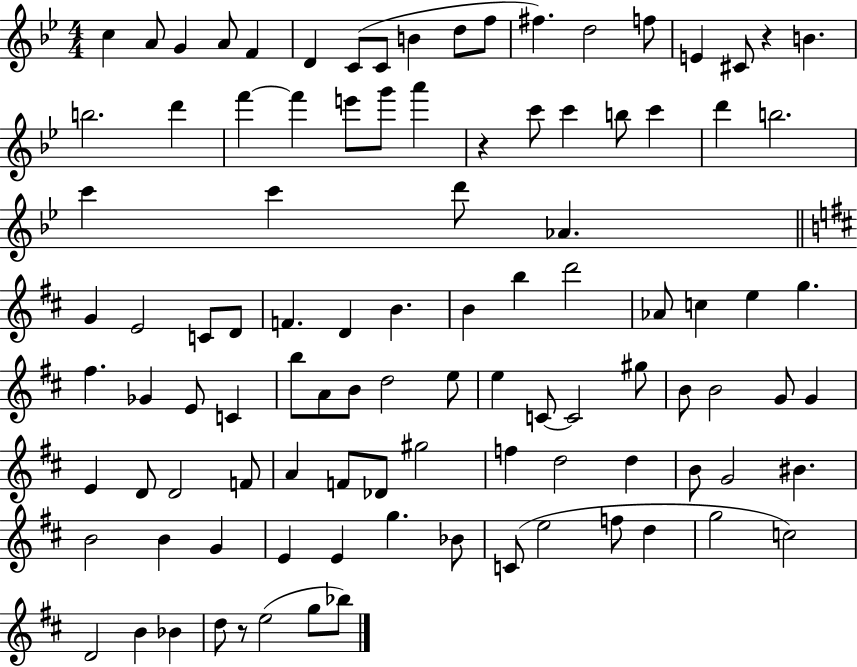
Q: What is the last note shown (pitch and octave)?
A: Bb5